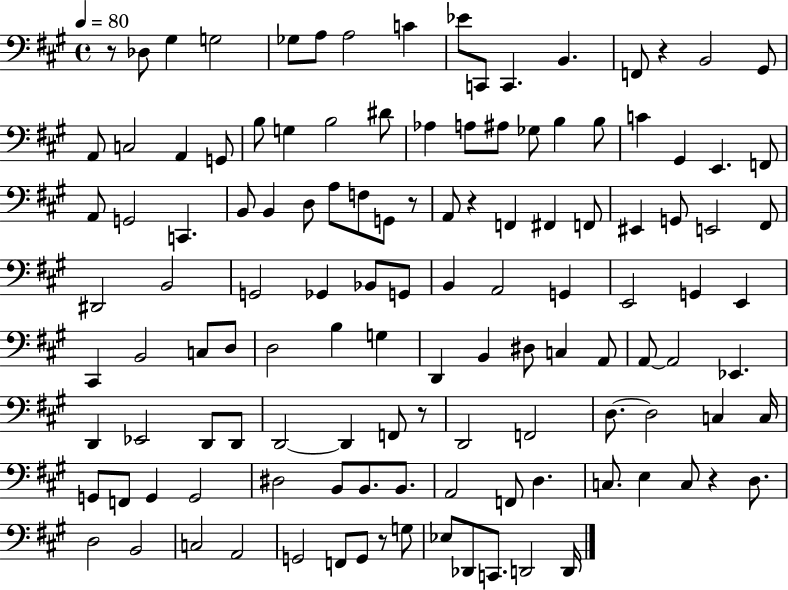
R/e Db3/e G#3/q G3/h Gb3/e A3/e A3/h C4/q Eb4/e C2/e C2/q. B2/q. F2/e R/q B2/h G#2/e A2/e C3/h A2/q G2/e B3/e G3/q B3/h D#4/e Ab3/q A3/e A#3/e Gb3/e B3/q B3/e C4/q G#2/q E2/q. F2/e A2/e G2/h C2/q. B2/e B2/q D3/e A3/e F3/e G2/e R/e A2/e R/q F2/q F#2/q F2/e E#2/q G2/e E2/h F#2/e D#2/h B2/h G2/h Gb2/q Bb2/e G2/e B2/q A2/h G2/q E2/h G2/q E2/q C#2/q B2/h C3/e D3/e D3/h B3/q G3/q D2/q B2/q D#3/e C3/q A2/e A2/e A2/h Eb2/q. D2/q Eb2/h D2/e D2/e D2/h D2/q F2/e R/e D2/h F2/h D3/e. D3/h C3/q C3/s G2/e F2/e G2/q G2/h D#3/h B2/e B2/e. B2/e. A2/h F2/e D3/q. C3/e. E3/q C3/e R/q D3/e. D3/h B2/h C3/h A2/h G2/h F2/e G2/e R/e G3/e Eb3/e Db2/e C2/e. D2/h D2/s